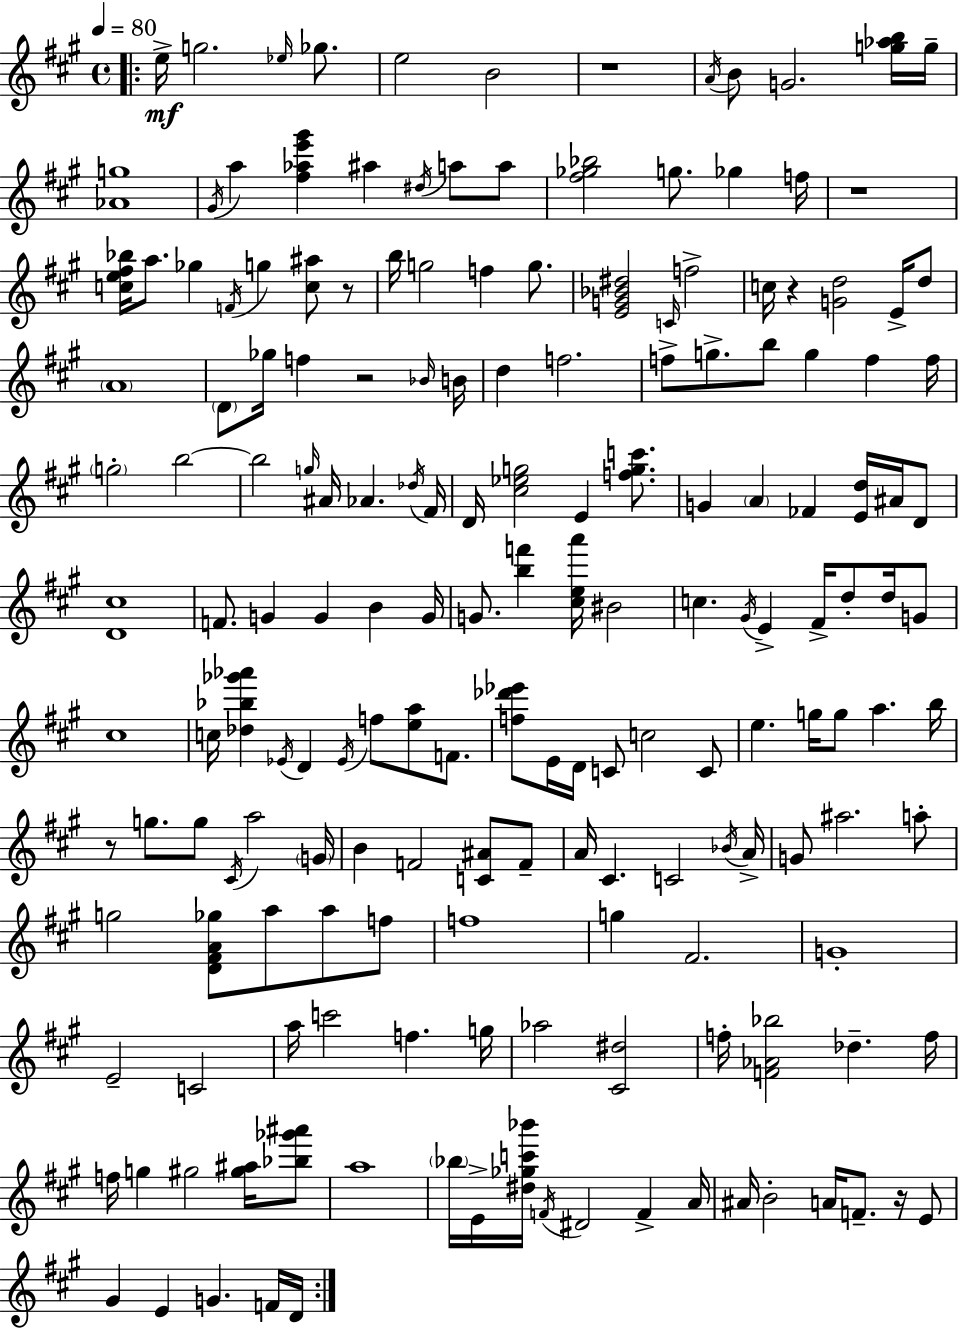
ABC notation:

X:1
T:
M:C
L:1/8
Q:1/4=80
K:A
|: !mf!!accent!e/2 =g6 {_e/2} _g3/2 | e4 B4 | z8 | {/A/2} B =G6 [=g_ab]/2 !tenuto!=g/2 |
[_A=g]8 | {/G/2} a2 [f_ae'g']2 ^a2 {/^d/2} =a =a | [f_g_b]4 =g3/2 _g2 =f/2 | z8 |
[=cef_b]/2 a3/2 _g2 {/=F/2} =g2 [=c^a] z | b/2 =g4 =f2 =g3/2 | [E=G_B^d]4 {=C/2} !accent!=f4 | =c/2 z2 [=Gd]4 !accent!E/2 d |
A8 | D _g/2 =f2 z4 {_B/2} =B/2 | d2 =f6 | !accent!=f !accent!=g3/2 b =g2 =f2 =f/2 |
.=g4 b4- | b4 {=g/2} ^A/2 _A3 {/_d/2} F/2 | D/2 [c_e=g]4 =E2 [=f=g=c']3/2 | =G2 A2 _F2 [Ed]/2 ^A/2 D |
[Dc]8 | =F3/2 =G2 =G2 B2 =G/2 | =G3/2 [b=f']2 [cea']/2 ^B4 | =c3 {/G/2} !accent!E2 !accent!F/2 .d d/2 =G |
c8 | =c/2 [_d_b_g'_a']2 {/_E/2} =D2 {/_E/2} =f [=e=a] =F3/2 | [=f_d'_e'] =E/2 =D/2 =C =c4 =C | e3 =g/2 =g a3 b/2 |
z =g3/2 =g {/C/2} a4 =G/2 | B2 =F4 [=C^A] !tenuto!=F | A/2 C3 =C4 {/_B/2} !accent!A/2 | =G ^a6 .=a |
=g4 [DFA_g] a a =f | =f8 | =g2 F6 | .=G8 |
!tenuto!E4 =C4 | a/2 =c'4 =f3 =g/2 | _a4 [C^d]4 | .=f/2 [=F_A_b]4 !tenuto!_d3 =f/2 |
=f/2 =g2 ^g4 [^g^a]/2 [_b_g'^a'] | a8 | _b/2 !accent!E/2 [^d_g=c'_b']/2 {/=F/2} ^D4 !accent!=F2 A/2 | ^A/2 .B4 =A/2 !tenuto!=F3/2 z/2 E |
G2 E2 =G3 =F/2 D/2 :|